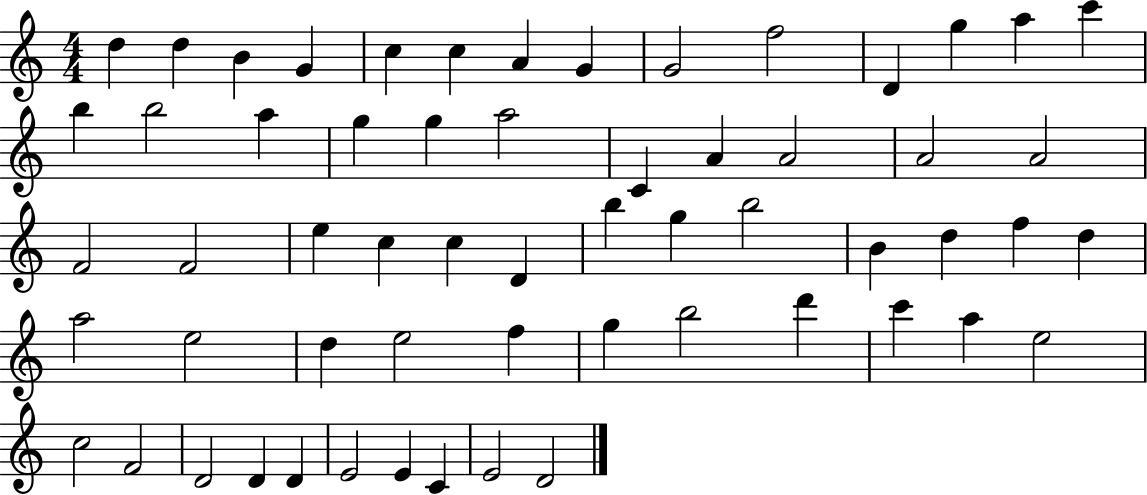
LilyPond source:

{
  \clef treble
  \numericTimeSignature
  \time 4/4
  \key c \major
  d''4 d''4 b'4 g'4 | c''4 c''4 a'4 g'4 | g'2 f''2 | d'4 g''4 a''4 c'''4 | \break b''4 b''2 a''4 | g''4 g''4 a''2 | c'4 a'4 a'2 | a'2 a'2 | \break f'2 f'2 | e''4 c''4 c''4 d'4 | b''4 g''4 b''2 | b'4 d''4 f''4 d''4 | \break a''2 e''2 | d''4 e''2 f''4 | g''4 b''2 d'''4 | c'''4 a''4 e''2 | \break c''2 f'2 | d'2 d'4 d'4 | e'2 e'4 c'4 | e'2 d'2 | \break \bar "|."
}